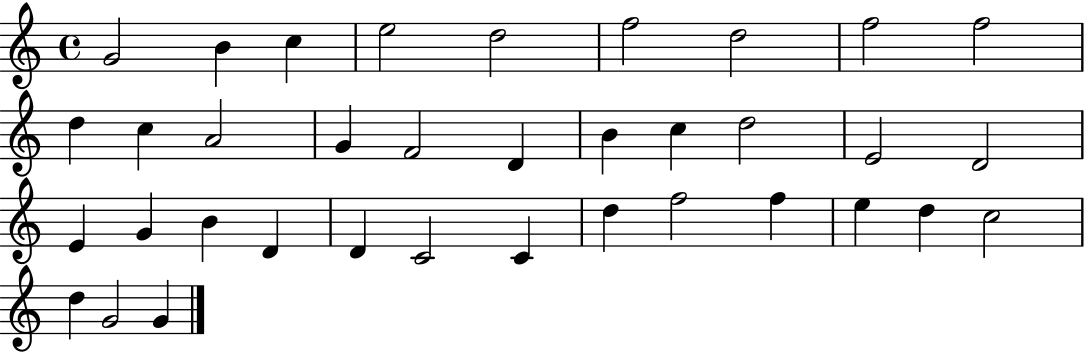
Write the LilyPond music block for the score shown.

{
  \clef treble
  \time 4/4
  \defaultTimeSignature
  \key c \major
  g'2 b'4 c''4 | e''2 d''2 | f''2 d''2 | f''2 f''2 | \break d''4 c''4 a'2 | g'4 f'2 d'4 | b'4 c''4 d''2 | e'2 d'2 | \break e'4 g'4 b'4 d'4 | d'4 c'2 c'4 | d''4 f''2 f''4 | e''4 d''4 c''2 | \break d''4 g'2 g'4 | \bar "|."
}